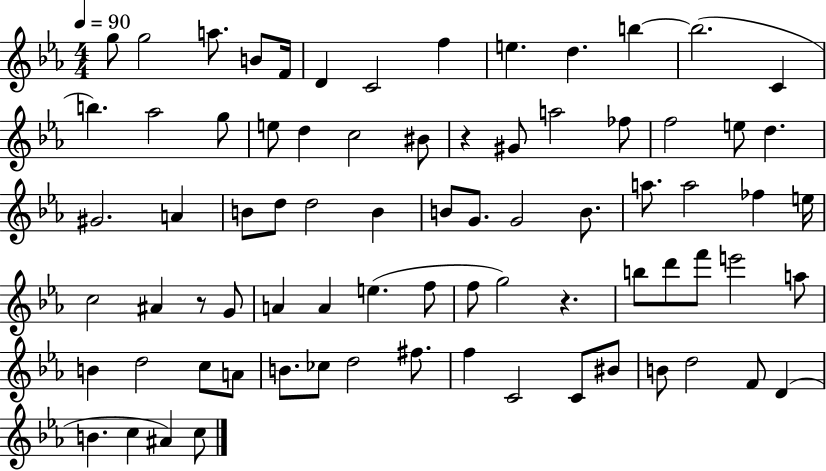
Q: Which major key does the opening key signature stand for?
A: Eb major